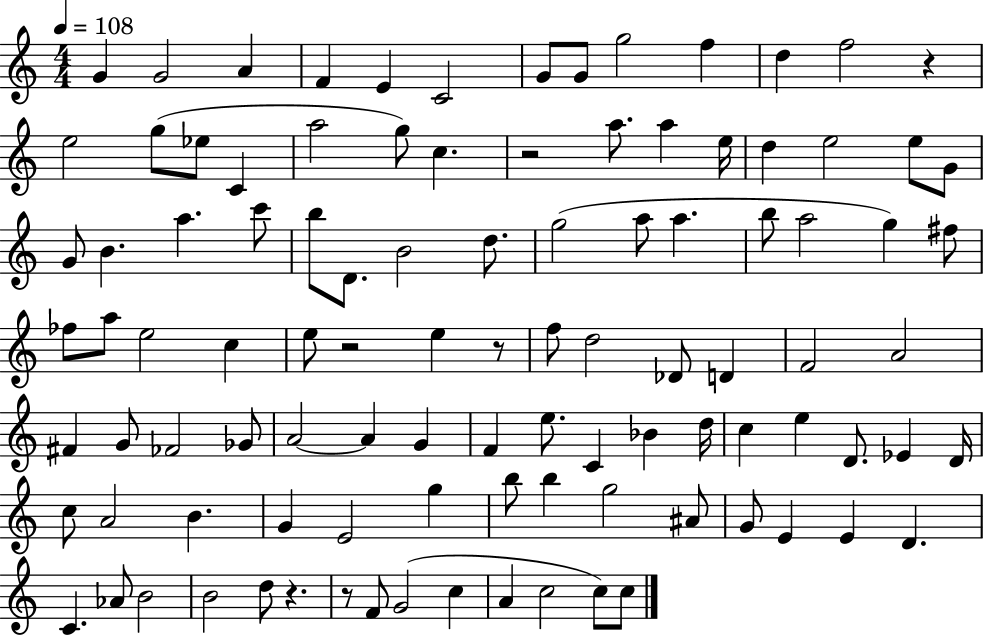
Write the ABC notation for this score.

X:1
T:
M:4/4
L:1/8
Q:1/4=108
K:C
G2 G4 A2 | F2 E2 C4 | G G g4 f2 | d2 f4 z2 |
e4 (g _e C2 | a4 g) c3 | z4 a3/2 a2 e/2 | d2 e4 e G |
G B3 a3 c' | b D3/2 B4 d3/2 | (g4 a a3 | b a4 g2) ^f |
_f a e4 c2 | e z4 e2 z | f d4 _D =D2 | F4 A4 |
^F2 G _F4 _G | A4- A2 G2 | F2 e3/2 C2 _B2 d/2 | c2 e2 D3/2 _E2 D/2 |
c A4 B3 | G2 E4 g2 | b b2 g4 ^A | G E2 E2 D3 |
C3 _A B4 | B4 d z3 | z F (G4 c2 | A2 c4 c) c |]